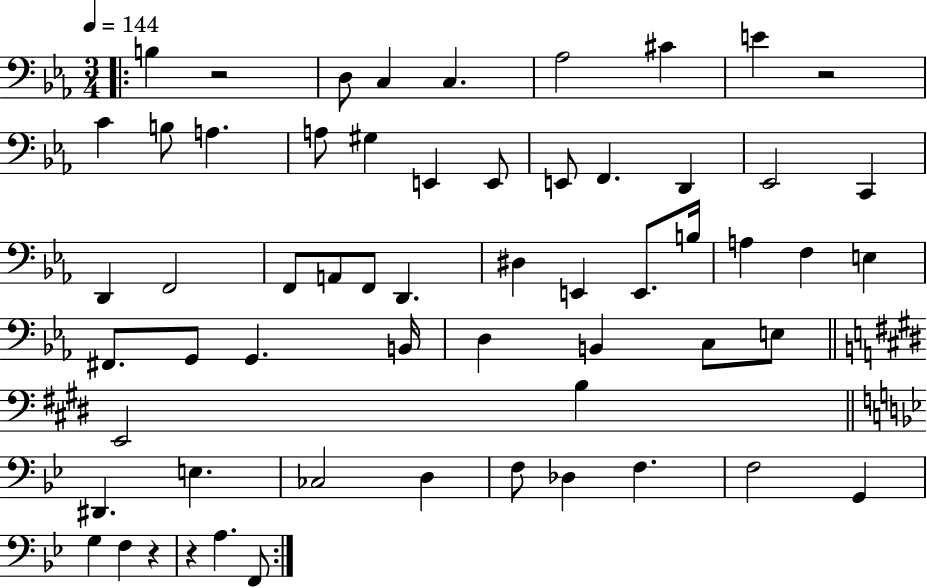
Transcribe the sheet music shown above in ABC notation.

X:1
T:
M:3/4
L:1/8
Q:1/4=144
K:Eb clef=bass
|: =B,2 z4 | D, C,2 C,3 | A,4 ^C2 | =E2 z4 |
C2 =B, =A,3 | =A, ^G,2 =E,,2 =E,, | =E,, F,,3 D,,2 | E,,4 C,,2 |
D,,2 F,,4 | F,, =A,, F,, D,,3 | ^D,2 =E,,2 =E,,3/2 =B,/2 | =A,2 F,2 =E,2 |
^F,,3/2 G,, G,,3 =B,,/2 | D,2 =B,,2 C, =E, ||
K:E clef=bass
E,,4 B,2 ||
K:Bb clef=bass
^D,,3 =E,3 | _C,4 D,2 | F, _D,2 F,3 | F,4 G,,2 |
G,2 F,2 z2 | z2 A,3 F,, :|